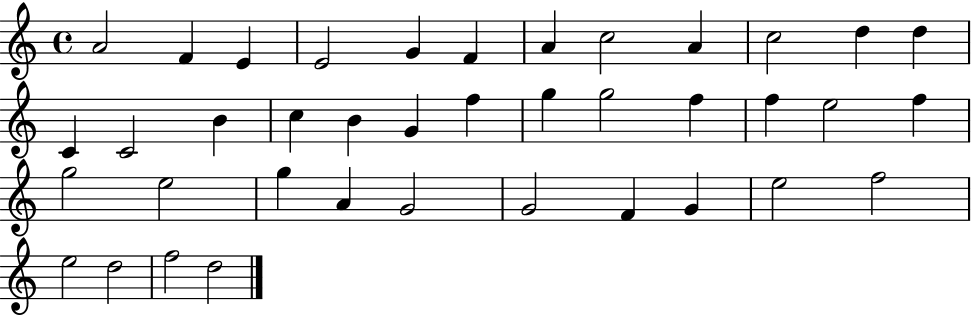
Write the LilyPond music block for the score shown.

{
  \clef treble
  \time 4/4
  \defaultTimeSignature
  \key c \major
  a'2 f'4 e'4 | e'2 g'4 f'4 | a'4 c''2 a'4 | c''2 d''4 d''4 | \break c'4 c'2 b'4 | c''4 b'4 g'4 f''4 | g''4 g''2 f''4 | f''4 e''2 f''4 | \break g''2 e''2 | g''4 a'4 g'2 | g'2 f'4 g'4 | e''2 f''2 | \break e''2 d''2 | f''2 d''2 | \bar "|."
}